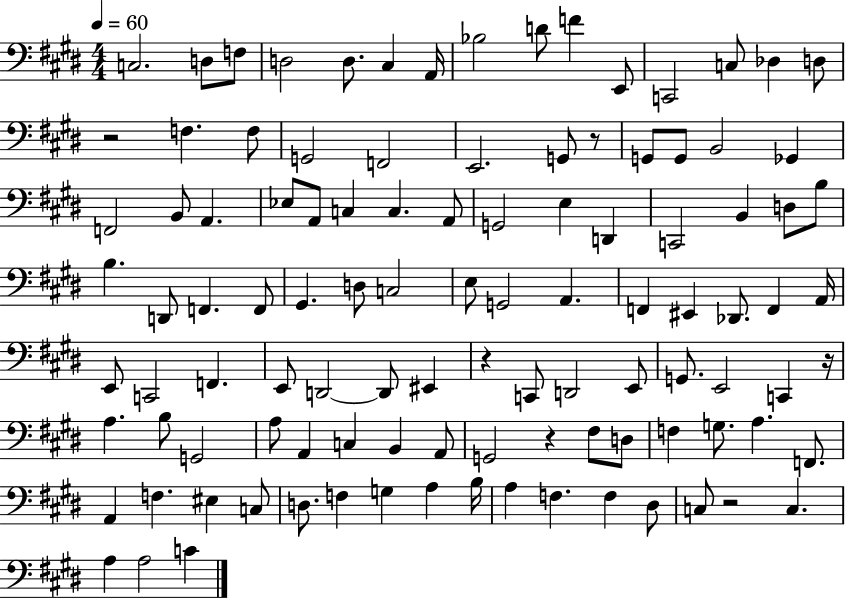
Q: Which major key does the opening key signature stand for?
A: E major